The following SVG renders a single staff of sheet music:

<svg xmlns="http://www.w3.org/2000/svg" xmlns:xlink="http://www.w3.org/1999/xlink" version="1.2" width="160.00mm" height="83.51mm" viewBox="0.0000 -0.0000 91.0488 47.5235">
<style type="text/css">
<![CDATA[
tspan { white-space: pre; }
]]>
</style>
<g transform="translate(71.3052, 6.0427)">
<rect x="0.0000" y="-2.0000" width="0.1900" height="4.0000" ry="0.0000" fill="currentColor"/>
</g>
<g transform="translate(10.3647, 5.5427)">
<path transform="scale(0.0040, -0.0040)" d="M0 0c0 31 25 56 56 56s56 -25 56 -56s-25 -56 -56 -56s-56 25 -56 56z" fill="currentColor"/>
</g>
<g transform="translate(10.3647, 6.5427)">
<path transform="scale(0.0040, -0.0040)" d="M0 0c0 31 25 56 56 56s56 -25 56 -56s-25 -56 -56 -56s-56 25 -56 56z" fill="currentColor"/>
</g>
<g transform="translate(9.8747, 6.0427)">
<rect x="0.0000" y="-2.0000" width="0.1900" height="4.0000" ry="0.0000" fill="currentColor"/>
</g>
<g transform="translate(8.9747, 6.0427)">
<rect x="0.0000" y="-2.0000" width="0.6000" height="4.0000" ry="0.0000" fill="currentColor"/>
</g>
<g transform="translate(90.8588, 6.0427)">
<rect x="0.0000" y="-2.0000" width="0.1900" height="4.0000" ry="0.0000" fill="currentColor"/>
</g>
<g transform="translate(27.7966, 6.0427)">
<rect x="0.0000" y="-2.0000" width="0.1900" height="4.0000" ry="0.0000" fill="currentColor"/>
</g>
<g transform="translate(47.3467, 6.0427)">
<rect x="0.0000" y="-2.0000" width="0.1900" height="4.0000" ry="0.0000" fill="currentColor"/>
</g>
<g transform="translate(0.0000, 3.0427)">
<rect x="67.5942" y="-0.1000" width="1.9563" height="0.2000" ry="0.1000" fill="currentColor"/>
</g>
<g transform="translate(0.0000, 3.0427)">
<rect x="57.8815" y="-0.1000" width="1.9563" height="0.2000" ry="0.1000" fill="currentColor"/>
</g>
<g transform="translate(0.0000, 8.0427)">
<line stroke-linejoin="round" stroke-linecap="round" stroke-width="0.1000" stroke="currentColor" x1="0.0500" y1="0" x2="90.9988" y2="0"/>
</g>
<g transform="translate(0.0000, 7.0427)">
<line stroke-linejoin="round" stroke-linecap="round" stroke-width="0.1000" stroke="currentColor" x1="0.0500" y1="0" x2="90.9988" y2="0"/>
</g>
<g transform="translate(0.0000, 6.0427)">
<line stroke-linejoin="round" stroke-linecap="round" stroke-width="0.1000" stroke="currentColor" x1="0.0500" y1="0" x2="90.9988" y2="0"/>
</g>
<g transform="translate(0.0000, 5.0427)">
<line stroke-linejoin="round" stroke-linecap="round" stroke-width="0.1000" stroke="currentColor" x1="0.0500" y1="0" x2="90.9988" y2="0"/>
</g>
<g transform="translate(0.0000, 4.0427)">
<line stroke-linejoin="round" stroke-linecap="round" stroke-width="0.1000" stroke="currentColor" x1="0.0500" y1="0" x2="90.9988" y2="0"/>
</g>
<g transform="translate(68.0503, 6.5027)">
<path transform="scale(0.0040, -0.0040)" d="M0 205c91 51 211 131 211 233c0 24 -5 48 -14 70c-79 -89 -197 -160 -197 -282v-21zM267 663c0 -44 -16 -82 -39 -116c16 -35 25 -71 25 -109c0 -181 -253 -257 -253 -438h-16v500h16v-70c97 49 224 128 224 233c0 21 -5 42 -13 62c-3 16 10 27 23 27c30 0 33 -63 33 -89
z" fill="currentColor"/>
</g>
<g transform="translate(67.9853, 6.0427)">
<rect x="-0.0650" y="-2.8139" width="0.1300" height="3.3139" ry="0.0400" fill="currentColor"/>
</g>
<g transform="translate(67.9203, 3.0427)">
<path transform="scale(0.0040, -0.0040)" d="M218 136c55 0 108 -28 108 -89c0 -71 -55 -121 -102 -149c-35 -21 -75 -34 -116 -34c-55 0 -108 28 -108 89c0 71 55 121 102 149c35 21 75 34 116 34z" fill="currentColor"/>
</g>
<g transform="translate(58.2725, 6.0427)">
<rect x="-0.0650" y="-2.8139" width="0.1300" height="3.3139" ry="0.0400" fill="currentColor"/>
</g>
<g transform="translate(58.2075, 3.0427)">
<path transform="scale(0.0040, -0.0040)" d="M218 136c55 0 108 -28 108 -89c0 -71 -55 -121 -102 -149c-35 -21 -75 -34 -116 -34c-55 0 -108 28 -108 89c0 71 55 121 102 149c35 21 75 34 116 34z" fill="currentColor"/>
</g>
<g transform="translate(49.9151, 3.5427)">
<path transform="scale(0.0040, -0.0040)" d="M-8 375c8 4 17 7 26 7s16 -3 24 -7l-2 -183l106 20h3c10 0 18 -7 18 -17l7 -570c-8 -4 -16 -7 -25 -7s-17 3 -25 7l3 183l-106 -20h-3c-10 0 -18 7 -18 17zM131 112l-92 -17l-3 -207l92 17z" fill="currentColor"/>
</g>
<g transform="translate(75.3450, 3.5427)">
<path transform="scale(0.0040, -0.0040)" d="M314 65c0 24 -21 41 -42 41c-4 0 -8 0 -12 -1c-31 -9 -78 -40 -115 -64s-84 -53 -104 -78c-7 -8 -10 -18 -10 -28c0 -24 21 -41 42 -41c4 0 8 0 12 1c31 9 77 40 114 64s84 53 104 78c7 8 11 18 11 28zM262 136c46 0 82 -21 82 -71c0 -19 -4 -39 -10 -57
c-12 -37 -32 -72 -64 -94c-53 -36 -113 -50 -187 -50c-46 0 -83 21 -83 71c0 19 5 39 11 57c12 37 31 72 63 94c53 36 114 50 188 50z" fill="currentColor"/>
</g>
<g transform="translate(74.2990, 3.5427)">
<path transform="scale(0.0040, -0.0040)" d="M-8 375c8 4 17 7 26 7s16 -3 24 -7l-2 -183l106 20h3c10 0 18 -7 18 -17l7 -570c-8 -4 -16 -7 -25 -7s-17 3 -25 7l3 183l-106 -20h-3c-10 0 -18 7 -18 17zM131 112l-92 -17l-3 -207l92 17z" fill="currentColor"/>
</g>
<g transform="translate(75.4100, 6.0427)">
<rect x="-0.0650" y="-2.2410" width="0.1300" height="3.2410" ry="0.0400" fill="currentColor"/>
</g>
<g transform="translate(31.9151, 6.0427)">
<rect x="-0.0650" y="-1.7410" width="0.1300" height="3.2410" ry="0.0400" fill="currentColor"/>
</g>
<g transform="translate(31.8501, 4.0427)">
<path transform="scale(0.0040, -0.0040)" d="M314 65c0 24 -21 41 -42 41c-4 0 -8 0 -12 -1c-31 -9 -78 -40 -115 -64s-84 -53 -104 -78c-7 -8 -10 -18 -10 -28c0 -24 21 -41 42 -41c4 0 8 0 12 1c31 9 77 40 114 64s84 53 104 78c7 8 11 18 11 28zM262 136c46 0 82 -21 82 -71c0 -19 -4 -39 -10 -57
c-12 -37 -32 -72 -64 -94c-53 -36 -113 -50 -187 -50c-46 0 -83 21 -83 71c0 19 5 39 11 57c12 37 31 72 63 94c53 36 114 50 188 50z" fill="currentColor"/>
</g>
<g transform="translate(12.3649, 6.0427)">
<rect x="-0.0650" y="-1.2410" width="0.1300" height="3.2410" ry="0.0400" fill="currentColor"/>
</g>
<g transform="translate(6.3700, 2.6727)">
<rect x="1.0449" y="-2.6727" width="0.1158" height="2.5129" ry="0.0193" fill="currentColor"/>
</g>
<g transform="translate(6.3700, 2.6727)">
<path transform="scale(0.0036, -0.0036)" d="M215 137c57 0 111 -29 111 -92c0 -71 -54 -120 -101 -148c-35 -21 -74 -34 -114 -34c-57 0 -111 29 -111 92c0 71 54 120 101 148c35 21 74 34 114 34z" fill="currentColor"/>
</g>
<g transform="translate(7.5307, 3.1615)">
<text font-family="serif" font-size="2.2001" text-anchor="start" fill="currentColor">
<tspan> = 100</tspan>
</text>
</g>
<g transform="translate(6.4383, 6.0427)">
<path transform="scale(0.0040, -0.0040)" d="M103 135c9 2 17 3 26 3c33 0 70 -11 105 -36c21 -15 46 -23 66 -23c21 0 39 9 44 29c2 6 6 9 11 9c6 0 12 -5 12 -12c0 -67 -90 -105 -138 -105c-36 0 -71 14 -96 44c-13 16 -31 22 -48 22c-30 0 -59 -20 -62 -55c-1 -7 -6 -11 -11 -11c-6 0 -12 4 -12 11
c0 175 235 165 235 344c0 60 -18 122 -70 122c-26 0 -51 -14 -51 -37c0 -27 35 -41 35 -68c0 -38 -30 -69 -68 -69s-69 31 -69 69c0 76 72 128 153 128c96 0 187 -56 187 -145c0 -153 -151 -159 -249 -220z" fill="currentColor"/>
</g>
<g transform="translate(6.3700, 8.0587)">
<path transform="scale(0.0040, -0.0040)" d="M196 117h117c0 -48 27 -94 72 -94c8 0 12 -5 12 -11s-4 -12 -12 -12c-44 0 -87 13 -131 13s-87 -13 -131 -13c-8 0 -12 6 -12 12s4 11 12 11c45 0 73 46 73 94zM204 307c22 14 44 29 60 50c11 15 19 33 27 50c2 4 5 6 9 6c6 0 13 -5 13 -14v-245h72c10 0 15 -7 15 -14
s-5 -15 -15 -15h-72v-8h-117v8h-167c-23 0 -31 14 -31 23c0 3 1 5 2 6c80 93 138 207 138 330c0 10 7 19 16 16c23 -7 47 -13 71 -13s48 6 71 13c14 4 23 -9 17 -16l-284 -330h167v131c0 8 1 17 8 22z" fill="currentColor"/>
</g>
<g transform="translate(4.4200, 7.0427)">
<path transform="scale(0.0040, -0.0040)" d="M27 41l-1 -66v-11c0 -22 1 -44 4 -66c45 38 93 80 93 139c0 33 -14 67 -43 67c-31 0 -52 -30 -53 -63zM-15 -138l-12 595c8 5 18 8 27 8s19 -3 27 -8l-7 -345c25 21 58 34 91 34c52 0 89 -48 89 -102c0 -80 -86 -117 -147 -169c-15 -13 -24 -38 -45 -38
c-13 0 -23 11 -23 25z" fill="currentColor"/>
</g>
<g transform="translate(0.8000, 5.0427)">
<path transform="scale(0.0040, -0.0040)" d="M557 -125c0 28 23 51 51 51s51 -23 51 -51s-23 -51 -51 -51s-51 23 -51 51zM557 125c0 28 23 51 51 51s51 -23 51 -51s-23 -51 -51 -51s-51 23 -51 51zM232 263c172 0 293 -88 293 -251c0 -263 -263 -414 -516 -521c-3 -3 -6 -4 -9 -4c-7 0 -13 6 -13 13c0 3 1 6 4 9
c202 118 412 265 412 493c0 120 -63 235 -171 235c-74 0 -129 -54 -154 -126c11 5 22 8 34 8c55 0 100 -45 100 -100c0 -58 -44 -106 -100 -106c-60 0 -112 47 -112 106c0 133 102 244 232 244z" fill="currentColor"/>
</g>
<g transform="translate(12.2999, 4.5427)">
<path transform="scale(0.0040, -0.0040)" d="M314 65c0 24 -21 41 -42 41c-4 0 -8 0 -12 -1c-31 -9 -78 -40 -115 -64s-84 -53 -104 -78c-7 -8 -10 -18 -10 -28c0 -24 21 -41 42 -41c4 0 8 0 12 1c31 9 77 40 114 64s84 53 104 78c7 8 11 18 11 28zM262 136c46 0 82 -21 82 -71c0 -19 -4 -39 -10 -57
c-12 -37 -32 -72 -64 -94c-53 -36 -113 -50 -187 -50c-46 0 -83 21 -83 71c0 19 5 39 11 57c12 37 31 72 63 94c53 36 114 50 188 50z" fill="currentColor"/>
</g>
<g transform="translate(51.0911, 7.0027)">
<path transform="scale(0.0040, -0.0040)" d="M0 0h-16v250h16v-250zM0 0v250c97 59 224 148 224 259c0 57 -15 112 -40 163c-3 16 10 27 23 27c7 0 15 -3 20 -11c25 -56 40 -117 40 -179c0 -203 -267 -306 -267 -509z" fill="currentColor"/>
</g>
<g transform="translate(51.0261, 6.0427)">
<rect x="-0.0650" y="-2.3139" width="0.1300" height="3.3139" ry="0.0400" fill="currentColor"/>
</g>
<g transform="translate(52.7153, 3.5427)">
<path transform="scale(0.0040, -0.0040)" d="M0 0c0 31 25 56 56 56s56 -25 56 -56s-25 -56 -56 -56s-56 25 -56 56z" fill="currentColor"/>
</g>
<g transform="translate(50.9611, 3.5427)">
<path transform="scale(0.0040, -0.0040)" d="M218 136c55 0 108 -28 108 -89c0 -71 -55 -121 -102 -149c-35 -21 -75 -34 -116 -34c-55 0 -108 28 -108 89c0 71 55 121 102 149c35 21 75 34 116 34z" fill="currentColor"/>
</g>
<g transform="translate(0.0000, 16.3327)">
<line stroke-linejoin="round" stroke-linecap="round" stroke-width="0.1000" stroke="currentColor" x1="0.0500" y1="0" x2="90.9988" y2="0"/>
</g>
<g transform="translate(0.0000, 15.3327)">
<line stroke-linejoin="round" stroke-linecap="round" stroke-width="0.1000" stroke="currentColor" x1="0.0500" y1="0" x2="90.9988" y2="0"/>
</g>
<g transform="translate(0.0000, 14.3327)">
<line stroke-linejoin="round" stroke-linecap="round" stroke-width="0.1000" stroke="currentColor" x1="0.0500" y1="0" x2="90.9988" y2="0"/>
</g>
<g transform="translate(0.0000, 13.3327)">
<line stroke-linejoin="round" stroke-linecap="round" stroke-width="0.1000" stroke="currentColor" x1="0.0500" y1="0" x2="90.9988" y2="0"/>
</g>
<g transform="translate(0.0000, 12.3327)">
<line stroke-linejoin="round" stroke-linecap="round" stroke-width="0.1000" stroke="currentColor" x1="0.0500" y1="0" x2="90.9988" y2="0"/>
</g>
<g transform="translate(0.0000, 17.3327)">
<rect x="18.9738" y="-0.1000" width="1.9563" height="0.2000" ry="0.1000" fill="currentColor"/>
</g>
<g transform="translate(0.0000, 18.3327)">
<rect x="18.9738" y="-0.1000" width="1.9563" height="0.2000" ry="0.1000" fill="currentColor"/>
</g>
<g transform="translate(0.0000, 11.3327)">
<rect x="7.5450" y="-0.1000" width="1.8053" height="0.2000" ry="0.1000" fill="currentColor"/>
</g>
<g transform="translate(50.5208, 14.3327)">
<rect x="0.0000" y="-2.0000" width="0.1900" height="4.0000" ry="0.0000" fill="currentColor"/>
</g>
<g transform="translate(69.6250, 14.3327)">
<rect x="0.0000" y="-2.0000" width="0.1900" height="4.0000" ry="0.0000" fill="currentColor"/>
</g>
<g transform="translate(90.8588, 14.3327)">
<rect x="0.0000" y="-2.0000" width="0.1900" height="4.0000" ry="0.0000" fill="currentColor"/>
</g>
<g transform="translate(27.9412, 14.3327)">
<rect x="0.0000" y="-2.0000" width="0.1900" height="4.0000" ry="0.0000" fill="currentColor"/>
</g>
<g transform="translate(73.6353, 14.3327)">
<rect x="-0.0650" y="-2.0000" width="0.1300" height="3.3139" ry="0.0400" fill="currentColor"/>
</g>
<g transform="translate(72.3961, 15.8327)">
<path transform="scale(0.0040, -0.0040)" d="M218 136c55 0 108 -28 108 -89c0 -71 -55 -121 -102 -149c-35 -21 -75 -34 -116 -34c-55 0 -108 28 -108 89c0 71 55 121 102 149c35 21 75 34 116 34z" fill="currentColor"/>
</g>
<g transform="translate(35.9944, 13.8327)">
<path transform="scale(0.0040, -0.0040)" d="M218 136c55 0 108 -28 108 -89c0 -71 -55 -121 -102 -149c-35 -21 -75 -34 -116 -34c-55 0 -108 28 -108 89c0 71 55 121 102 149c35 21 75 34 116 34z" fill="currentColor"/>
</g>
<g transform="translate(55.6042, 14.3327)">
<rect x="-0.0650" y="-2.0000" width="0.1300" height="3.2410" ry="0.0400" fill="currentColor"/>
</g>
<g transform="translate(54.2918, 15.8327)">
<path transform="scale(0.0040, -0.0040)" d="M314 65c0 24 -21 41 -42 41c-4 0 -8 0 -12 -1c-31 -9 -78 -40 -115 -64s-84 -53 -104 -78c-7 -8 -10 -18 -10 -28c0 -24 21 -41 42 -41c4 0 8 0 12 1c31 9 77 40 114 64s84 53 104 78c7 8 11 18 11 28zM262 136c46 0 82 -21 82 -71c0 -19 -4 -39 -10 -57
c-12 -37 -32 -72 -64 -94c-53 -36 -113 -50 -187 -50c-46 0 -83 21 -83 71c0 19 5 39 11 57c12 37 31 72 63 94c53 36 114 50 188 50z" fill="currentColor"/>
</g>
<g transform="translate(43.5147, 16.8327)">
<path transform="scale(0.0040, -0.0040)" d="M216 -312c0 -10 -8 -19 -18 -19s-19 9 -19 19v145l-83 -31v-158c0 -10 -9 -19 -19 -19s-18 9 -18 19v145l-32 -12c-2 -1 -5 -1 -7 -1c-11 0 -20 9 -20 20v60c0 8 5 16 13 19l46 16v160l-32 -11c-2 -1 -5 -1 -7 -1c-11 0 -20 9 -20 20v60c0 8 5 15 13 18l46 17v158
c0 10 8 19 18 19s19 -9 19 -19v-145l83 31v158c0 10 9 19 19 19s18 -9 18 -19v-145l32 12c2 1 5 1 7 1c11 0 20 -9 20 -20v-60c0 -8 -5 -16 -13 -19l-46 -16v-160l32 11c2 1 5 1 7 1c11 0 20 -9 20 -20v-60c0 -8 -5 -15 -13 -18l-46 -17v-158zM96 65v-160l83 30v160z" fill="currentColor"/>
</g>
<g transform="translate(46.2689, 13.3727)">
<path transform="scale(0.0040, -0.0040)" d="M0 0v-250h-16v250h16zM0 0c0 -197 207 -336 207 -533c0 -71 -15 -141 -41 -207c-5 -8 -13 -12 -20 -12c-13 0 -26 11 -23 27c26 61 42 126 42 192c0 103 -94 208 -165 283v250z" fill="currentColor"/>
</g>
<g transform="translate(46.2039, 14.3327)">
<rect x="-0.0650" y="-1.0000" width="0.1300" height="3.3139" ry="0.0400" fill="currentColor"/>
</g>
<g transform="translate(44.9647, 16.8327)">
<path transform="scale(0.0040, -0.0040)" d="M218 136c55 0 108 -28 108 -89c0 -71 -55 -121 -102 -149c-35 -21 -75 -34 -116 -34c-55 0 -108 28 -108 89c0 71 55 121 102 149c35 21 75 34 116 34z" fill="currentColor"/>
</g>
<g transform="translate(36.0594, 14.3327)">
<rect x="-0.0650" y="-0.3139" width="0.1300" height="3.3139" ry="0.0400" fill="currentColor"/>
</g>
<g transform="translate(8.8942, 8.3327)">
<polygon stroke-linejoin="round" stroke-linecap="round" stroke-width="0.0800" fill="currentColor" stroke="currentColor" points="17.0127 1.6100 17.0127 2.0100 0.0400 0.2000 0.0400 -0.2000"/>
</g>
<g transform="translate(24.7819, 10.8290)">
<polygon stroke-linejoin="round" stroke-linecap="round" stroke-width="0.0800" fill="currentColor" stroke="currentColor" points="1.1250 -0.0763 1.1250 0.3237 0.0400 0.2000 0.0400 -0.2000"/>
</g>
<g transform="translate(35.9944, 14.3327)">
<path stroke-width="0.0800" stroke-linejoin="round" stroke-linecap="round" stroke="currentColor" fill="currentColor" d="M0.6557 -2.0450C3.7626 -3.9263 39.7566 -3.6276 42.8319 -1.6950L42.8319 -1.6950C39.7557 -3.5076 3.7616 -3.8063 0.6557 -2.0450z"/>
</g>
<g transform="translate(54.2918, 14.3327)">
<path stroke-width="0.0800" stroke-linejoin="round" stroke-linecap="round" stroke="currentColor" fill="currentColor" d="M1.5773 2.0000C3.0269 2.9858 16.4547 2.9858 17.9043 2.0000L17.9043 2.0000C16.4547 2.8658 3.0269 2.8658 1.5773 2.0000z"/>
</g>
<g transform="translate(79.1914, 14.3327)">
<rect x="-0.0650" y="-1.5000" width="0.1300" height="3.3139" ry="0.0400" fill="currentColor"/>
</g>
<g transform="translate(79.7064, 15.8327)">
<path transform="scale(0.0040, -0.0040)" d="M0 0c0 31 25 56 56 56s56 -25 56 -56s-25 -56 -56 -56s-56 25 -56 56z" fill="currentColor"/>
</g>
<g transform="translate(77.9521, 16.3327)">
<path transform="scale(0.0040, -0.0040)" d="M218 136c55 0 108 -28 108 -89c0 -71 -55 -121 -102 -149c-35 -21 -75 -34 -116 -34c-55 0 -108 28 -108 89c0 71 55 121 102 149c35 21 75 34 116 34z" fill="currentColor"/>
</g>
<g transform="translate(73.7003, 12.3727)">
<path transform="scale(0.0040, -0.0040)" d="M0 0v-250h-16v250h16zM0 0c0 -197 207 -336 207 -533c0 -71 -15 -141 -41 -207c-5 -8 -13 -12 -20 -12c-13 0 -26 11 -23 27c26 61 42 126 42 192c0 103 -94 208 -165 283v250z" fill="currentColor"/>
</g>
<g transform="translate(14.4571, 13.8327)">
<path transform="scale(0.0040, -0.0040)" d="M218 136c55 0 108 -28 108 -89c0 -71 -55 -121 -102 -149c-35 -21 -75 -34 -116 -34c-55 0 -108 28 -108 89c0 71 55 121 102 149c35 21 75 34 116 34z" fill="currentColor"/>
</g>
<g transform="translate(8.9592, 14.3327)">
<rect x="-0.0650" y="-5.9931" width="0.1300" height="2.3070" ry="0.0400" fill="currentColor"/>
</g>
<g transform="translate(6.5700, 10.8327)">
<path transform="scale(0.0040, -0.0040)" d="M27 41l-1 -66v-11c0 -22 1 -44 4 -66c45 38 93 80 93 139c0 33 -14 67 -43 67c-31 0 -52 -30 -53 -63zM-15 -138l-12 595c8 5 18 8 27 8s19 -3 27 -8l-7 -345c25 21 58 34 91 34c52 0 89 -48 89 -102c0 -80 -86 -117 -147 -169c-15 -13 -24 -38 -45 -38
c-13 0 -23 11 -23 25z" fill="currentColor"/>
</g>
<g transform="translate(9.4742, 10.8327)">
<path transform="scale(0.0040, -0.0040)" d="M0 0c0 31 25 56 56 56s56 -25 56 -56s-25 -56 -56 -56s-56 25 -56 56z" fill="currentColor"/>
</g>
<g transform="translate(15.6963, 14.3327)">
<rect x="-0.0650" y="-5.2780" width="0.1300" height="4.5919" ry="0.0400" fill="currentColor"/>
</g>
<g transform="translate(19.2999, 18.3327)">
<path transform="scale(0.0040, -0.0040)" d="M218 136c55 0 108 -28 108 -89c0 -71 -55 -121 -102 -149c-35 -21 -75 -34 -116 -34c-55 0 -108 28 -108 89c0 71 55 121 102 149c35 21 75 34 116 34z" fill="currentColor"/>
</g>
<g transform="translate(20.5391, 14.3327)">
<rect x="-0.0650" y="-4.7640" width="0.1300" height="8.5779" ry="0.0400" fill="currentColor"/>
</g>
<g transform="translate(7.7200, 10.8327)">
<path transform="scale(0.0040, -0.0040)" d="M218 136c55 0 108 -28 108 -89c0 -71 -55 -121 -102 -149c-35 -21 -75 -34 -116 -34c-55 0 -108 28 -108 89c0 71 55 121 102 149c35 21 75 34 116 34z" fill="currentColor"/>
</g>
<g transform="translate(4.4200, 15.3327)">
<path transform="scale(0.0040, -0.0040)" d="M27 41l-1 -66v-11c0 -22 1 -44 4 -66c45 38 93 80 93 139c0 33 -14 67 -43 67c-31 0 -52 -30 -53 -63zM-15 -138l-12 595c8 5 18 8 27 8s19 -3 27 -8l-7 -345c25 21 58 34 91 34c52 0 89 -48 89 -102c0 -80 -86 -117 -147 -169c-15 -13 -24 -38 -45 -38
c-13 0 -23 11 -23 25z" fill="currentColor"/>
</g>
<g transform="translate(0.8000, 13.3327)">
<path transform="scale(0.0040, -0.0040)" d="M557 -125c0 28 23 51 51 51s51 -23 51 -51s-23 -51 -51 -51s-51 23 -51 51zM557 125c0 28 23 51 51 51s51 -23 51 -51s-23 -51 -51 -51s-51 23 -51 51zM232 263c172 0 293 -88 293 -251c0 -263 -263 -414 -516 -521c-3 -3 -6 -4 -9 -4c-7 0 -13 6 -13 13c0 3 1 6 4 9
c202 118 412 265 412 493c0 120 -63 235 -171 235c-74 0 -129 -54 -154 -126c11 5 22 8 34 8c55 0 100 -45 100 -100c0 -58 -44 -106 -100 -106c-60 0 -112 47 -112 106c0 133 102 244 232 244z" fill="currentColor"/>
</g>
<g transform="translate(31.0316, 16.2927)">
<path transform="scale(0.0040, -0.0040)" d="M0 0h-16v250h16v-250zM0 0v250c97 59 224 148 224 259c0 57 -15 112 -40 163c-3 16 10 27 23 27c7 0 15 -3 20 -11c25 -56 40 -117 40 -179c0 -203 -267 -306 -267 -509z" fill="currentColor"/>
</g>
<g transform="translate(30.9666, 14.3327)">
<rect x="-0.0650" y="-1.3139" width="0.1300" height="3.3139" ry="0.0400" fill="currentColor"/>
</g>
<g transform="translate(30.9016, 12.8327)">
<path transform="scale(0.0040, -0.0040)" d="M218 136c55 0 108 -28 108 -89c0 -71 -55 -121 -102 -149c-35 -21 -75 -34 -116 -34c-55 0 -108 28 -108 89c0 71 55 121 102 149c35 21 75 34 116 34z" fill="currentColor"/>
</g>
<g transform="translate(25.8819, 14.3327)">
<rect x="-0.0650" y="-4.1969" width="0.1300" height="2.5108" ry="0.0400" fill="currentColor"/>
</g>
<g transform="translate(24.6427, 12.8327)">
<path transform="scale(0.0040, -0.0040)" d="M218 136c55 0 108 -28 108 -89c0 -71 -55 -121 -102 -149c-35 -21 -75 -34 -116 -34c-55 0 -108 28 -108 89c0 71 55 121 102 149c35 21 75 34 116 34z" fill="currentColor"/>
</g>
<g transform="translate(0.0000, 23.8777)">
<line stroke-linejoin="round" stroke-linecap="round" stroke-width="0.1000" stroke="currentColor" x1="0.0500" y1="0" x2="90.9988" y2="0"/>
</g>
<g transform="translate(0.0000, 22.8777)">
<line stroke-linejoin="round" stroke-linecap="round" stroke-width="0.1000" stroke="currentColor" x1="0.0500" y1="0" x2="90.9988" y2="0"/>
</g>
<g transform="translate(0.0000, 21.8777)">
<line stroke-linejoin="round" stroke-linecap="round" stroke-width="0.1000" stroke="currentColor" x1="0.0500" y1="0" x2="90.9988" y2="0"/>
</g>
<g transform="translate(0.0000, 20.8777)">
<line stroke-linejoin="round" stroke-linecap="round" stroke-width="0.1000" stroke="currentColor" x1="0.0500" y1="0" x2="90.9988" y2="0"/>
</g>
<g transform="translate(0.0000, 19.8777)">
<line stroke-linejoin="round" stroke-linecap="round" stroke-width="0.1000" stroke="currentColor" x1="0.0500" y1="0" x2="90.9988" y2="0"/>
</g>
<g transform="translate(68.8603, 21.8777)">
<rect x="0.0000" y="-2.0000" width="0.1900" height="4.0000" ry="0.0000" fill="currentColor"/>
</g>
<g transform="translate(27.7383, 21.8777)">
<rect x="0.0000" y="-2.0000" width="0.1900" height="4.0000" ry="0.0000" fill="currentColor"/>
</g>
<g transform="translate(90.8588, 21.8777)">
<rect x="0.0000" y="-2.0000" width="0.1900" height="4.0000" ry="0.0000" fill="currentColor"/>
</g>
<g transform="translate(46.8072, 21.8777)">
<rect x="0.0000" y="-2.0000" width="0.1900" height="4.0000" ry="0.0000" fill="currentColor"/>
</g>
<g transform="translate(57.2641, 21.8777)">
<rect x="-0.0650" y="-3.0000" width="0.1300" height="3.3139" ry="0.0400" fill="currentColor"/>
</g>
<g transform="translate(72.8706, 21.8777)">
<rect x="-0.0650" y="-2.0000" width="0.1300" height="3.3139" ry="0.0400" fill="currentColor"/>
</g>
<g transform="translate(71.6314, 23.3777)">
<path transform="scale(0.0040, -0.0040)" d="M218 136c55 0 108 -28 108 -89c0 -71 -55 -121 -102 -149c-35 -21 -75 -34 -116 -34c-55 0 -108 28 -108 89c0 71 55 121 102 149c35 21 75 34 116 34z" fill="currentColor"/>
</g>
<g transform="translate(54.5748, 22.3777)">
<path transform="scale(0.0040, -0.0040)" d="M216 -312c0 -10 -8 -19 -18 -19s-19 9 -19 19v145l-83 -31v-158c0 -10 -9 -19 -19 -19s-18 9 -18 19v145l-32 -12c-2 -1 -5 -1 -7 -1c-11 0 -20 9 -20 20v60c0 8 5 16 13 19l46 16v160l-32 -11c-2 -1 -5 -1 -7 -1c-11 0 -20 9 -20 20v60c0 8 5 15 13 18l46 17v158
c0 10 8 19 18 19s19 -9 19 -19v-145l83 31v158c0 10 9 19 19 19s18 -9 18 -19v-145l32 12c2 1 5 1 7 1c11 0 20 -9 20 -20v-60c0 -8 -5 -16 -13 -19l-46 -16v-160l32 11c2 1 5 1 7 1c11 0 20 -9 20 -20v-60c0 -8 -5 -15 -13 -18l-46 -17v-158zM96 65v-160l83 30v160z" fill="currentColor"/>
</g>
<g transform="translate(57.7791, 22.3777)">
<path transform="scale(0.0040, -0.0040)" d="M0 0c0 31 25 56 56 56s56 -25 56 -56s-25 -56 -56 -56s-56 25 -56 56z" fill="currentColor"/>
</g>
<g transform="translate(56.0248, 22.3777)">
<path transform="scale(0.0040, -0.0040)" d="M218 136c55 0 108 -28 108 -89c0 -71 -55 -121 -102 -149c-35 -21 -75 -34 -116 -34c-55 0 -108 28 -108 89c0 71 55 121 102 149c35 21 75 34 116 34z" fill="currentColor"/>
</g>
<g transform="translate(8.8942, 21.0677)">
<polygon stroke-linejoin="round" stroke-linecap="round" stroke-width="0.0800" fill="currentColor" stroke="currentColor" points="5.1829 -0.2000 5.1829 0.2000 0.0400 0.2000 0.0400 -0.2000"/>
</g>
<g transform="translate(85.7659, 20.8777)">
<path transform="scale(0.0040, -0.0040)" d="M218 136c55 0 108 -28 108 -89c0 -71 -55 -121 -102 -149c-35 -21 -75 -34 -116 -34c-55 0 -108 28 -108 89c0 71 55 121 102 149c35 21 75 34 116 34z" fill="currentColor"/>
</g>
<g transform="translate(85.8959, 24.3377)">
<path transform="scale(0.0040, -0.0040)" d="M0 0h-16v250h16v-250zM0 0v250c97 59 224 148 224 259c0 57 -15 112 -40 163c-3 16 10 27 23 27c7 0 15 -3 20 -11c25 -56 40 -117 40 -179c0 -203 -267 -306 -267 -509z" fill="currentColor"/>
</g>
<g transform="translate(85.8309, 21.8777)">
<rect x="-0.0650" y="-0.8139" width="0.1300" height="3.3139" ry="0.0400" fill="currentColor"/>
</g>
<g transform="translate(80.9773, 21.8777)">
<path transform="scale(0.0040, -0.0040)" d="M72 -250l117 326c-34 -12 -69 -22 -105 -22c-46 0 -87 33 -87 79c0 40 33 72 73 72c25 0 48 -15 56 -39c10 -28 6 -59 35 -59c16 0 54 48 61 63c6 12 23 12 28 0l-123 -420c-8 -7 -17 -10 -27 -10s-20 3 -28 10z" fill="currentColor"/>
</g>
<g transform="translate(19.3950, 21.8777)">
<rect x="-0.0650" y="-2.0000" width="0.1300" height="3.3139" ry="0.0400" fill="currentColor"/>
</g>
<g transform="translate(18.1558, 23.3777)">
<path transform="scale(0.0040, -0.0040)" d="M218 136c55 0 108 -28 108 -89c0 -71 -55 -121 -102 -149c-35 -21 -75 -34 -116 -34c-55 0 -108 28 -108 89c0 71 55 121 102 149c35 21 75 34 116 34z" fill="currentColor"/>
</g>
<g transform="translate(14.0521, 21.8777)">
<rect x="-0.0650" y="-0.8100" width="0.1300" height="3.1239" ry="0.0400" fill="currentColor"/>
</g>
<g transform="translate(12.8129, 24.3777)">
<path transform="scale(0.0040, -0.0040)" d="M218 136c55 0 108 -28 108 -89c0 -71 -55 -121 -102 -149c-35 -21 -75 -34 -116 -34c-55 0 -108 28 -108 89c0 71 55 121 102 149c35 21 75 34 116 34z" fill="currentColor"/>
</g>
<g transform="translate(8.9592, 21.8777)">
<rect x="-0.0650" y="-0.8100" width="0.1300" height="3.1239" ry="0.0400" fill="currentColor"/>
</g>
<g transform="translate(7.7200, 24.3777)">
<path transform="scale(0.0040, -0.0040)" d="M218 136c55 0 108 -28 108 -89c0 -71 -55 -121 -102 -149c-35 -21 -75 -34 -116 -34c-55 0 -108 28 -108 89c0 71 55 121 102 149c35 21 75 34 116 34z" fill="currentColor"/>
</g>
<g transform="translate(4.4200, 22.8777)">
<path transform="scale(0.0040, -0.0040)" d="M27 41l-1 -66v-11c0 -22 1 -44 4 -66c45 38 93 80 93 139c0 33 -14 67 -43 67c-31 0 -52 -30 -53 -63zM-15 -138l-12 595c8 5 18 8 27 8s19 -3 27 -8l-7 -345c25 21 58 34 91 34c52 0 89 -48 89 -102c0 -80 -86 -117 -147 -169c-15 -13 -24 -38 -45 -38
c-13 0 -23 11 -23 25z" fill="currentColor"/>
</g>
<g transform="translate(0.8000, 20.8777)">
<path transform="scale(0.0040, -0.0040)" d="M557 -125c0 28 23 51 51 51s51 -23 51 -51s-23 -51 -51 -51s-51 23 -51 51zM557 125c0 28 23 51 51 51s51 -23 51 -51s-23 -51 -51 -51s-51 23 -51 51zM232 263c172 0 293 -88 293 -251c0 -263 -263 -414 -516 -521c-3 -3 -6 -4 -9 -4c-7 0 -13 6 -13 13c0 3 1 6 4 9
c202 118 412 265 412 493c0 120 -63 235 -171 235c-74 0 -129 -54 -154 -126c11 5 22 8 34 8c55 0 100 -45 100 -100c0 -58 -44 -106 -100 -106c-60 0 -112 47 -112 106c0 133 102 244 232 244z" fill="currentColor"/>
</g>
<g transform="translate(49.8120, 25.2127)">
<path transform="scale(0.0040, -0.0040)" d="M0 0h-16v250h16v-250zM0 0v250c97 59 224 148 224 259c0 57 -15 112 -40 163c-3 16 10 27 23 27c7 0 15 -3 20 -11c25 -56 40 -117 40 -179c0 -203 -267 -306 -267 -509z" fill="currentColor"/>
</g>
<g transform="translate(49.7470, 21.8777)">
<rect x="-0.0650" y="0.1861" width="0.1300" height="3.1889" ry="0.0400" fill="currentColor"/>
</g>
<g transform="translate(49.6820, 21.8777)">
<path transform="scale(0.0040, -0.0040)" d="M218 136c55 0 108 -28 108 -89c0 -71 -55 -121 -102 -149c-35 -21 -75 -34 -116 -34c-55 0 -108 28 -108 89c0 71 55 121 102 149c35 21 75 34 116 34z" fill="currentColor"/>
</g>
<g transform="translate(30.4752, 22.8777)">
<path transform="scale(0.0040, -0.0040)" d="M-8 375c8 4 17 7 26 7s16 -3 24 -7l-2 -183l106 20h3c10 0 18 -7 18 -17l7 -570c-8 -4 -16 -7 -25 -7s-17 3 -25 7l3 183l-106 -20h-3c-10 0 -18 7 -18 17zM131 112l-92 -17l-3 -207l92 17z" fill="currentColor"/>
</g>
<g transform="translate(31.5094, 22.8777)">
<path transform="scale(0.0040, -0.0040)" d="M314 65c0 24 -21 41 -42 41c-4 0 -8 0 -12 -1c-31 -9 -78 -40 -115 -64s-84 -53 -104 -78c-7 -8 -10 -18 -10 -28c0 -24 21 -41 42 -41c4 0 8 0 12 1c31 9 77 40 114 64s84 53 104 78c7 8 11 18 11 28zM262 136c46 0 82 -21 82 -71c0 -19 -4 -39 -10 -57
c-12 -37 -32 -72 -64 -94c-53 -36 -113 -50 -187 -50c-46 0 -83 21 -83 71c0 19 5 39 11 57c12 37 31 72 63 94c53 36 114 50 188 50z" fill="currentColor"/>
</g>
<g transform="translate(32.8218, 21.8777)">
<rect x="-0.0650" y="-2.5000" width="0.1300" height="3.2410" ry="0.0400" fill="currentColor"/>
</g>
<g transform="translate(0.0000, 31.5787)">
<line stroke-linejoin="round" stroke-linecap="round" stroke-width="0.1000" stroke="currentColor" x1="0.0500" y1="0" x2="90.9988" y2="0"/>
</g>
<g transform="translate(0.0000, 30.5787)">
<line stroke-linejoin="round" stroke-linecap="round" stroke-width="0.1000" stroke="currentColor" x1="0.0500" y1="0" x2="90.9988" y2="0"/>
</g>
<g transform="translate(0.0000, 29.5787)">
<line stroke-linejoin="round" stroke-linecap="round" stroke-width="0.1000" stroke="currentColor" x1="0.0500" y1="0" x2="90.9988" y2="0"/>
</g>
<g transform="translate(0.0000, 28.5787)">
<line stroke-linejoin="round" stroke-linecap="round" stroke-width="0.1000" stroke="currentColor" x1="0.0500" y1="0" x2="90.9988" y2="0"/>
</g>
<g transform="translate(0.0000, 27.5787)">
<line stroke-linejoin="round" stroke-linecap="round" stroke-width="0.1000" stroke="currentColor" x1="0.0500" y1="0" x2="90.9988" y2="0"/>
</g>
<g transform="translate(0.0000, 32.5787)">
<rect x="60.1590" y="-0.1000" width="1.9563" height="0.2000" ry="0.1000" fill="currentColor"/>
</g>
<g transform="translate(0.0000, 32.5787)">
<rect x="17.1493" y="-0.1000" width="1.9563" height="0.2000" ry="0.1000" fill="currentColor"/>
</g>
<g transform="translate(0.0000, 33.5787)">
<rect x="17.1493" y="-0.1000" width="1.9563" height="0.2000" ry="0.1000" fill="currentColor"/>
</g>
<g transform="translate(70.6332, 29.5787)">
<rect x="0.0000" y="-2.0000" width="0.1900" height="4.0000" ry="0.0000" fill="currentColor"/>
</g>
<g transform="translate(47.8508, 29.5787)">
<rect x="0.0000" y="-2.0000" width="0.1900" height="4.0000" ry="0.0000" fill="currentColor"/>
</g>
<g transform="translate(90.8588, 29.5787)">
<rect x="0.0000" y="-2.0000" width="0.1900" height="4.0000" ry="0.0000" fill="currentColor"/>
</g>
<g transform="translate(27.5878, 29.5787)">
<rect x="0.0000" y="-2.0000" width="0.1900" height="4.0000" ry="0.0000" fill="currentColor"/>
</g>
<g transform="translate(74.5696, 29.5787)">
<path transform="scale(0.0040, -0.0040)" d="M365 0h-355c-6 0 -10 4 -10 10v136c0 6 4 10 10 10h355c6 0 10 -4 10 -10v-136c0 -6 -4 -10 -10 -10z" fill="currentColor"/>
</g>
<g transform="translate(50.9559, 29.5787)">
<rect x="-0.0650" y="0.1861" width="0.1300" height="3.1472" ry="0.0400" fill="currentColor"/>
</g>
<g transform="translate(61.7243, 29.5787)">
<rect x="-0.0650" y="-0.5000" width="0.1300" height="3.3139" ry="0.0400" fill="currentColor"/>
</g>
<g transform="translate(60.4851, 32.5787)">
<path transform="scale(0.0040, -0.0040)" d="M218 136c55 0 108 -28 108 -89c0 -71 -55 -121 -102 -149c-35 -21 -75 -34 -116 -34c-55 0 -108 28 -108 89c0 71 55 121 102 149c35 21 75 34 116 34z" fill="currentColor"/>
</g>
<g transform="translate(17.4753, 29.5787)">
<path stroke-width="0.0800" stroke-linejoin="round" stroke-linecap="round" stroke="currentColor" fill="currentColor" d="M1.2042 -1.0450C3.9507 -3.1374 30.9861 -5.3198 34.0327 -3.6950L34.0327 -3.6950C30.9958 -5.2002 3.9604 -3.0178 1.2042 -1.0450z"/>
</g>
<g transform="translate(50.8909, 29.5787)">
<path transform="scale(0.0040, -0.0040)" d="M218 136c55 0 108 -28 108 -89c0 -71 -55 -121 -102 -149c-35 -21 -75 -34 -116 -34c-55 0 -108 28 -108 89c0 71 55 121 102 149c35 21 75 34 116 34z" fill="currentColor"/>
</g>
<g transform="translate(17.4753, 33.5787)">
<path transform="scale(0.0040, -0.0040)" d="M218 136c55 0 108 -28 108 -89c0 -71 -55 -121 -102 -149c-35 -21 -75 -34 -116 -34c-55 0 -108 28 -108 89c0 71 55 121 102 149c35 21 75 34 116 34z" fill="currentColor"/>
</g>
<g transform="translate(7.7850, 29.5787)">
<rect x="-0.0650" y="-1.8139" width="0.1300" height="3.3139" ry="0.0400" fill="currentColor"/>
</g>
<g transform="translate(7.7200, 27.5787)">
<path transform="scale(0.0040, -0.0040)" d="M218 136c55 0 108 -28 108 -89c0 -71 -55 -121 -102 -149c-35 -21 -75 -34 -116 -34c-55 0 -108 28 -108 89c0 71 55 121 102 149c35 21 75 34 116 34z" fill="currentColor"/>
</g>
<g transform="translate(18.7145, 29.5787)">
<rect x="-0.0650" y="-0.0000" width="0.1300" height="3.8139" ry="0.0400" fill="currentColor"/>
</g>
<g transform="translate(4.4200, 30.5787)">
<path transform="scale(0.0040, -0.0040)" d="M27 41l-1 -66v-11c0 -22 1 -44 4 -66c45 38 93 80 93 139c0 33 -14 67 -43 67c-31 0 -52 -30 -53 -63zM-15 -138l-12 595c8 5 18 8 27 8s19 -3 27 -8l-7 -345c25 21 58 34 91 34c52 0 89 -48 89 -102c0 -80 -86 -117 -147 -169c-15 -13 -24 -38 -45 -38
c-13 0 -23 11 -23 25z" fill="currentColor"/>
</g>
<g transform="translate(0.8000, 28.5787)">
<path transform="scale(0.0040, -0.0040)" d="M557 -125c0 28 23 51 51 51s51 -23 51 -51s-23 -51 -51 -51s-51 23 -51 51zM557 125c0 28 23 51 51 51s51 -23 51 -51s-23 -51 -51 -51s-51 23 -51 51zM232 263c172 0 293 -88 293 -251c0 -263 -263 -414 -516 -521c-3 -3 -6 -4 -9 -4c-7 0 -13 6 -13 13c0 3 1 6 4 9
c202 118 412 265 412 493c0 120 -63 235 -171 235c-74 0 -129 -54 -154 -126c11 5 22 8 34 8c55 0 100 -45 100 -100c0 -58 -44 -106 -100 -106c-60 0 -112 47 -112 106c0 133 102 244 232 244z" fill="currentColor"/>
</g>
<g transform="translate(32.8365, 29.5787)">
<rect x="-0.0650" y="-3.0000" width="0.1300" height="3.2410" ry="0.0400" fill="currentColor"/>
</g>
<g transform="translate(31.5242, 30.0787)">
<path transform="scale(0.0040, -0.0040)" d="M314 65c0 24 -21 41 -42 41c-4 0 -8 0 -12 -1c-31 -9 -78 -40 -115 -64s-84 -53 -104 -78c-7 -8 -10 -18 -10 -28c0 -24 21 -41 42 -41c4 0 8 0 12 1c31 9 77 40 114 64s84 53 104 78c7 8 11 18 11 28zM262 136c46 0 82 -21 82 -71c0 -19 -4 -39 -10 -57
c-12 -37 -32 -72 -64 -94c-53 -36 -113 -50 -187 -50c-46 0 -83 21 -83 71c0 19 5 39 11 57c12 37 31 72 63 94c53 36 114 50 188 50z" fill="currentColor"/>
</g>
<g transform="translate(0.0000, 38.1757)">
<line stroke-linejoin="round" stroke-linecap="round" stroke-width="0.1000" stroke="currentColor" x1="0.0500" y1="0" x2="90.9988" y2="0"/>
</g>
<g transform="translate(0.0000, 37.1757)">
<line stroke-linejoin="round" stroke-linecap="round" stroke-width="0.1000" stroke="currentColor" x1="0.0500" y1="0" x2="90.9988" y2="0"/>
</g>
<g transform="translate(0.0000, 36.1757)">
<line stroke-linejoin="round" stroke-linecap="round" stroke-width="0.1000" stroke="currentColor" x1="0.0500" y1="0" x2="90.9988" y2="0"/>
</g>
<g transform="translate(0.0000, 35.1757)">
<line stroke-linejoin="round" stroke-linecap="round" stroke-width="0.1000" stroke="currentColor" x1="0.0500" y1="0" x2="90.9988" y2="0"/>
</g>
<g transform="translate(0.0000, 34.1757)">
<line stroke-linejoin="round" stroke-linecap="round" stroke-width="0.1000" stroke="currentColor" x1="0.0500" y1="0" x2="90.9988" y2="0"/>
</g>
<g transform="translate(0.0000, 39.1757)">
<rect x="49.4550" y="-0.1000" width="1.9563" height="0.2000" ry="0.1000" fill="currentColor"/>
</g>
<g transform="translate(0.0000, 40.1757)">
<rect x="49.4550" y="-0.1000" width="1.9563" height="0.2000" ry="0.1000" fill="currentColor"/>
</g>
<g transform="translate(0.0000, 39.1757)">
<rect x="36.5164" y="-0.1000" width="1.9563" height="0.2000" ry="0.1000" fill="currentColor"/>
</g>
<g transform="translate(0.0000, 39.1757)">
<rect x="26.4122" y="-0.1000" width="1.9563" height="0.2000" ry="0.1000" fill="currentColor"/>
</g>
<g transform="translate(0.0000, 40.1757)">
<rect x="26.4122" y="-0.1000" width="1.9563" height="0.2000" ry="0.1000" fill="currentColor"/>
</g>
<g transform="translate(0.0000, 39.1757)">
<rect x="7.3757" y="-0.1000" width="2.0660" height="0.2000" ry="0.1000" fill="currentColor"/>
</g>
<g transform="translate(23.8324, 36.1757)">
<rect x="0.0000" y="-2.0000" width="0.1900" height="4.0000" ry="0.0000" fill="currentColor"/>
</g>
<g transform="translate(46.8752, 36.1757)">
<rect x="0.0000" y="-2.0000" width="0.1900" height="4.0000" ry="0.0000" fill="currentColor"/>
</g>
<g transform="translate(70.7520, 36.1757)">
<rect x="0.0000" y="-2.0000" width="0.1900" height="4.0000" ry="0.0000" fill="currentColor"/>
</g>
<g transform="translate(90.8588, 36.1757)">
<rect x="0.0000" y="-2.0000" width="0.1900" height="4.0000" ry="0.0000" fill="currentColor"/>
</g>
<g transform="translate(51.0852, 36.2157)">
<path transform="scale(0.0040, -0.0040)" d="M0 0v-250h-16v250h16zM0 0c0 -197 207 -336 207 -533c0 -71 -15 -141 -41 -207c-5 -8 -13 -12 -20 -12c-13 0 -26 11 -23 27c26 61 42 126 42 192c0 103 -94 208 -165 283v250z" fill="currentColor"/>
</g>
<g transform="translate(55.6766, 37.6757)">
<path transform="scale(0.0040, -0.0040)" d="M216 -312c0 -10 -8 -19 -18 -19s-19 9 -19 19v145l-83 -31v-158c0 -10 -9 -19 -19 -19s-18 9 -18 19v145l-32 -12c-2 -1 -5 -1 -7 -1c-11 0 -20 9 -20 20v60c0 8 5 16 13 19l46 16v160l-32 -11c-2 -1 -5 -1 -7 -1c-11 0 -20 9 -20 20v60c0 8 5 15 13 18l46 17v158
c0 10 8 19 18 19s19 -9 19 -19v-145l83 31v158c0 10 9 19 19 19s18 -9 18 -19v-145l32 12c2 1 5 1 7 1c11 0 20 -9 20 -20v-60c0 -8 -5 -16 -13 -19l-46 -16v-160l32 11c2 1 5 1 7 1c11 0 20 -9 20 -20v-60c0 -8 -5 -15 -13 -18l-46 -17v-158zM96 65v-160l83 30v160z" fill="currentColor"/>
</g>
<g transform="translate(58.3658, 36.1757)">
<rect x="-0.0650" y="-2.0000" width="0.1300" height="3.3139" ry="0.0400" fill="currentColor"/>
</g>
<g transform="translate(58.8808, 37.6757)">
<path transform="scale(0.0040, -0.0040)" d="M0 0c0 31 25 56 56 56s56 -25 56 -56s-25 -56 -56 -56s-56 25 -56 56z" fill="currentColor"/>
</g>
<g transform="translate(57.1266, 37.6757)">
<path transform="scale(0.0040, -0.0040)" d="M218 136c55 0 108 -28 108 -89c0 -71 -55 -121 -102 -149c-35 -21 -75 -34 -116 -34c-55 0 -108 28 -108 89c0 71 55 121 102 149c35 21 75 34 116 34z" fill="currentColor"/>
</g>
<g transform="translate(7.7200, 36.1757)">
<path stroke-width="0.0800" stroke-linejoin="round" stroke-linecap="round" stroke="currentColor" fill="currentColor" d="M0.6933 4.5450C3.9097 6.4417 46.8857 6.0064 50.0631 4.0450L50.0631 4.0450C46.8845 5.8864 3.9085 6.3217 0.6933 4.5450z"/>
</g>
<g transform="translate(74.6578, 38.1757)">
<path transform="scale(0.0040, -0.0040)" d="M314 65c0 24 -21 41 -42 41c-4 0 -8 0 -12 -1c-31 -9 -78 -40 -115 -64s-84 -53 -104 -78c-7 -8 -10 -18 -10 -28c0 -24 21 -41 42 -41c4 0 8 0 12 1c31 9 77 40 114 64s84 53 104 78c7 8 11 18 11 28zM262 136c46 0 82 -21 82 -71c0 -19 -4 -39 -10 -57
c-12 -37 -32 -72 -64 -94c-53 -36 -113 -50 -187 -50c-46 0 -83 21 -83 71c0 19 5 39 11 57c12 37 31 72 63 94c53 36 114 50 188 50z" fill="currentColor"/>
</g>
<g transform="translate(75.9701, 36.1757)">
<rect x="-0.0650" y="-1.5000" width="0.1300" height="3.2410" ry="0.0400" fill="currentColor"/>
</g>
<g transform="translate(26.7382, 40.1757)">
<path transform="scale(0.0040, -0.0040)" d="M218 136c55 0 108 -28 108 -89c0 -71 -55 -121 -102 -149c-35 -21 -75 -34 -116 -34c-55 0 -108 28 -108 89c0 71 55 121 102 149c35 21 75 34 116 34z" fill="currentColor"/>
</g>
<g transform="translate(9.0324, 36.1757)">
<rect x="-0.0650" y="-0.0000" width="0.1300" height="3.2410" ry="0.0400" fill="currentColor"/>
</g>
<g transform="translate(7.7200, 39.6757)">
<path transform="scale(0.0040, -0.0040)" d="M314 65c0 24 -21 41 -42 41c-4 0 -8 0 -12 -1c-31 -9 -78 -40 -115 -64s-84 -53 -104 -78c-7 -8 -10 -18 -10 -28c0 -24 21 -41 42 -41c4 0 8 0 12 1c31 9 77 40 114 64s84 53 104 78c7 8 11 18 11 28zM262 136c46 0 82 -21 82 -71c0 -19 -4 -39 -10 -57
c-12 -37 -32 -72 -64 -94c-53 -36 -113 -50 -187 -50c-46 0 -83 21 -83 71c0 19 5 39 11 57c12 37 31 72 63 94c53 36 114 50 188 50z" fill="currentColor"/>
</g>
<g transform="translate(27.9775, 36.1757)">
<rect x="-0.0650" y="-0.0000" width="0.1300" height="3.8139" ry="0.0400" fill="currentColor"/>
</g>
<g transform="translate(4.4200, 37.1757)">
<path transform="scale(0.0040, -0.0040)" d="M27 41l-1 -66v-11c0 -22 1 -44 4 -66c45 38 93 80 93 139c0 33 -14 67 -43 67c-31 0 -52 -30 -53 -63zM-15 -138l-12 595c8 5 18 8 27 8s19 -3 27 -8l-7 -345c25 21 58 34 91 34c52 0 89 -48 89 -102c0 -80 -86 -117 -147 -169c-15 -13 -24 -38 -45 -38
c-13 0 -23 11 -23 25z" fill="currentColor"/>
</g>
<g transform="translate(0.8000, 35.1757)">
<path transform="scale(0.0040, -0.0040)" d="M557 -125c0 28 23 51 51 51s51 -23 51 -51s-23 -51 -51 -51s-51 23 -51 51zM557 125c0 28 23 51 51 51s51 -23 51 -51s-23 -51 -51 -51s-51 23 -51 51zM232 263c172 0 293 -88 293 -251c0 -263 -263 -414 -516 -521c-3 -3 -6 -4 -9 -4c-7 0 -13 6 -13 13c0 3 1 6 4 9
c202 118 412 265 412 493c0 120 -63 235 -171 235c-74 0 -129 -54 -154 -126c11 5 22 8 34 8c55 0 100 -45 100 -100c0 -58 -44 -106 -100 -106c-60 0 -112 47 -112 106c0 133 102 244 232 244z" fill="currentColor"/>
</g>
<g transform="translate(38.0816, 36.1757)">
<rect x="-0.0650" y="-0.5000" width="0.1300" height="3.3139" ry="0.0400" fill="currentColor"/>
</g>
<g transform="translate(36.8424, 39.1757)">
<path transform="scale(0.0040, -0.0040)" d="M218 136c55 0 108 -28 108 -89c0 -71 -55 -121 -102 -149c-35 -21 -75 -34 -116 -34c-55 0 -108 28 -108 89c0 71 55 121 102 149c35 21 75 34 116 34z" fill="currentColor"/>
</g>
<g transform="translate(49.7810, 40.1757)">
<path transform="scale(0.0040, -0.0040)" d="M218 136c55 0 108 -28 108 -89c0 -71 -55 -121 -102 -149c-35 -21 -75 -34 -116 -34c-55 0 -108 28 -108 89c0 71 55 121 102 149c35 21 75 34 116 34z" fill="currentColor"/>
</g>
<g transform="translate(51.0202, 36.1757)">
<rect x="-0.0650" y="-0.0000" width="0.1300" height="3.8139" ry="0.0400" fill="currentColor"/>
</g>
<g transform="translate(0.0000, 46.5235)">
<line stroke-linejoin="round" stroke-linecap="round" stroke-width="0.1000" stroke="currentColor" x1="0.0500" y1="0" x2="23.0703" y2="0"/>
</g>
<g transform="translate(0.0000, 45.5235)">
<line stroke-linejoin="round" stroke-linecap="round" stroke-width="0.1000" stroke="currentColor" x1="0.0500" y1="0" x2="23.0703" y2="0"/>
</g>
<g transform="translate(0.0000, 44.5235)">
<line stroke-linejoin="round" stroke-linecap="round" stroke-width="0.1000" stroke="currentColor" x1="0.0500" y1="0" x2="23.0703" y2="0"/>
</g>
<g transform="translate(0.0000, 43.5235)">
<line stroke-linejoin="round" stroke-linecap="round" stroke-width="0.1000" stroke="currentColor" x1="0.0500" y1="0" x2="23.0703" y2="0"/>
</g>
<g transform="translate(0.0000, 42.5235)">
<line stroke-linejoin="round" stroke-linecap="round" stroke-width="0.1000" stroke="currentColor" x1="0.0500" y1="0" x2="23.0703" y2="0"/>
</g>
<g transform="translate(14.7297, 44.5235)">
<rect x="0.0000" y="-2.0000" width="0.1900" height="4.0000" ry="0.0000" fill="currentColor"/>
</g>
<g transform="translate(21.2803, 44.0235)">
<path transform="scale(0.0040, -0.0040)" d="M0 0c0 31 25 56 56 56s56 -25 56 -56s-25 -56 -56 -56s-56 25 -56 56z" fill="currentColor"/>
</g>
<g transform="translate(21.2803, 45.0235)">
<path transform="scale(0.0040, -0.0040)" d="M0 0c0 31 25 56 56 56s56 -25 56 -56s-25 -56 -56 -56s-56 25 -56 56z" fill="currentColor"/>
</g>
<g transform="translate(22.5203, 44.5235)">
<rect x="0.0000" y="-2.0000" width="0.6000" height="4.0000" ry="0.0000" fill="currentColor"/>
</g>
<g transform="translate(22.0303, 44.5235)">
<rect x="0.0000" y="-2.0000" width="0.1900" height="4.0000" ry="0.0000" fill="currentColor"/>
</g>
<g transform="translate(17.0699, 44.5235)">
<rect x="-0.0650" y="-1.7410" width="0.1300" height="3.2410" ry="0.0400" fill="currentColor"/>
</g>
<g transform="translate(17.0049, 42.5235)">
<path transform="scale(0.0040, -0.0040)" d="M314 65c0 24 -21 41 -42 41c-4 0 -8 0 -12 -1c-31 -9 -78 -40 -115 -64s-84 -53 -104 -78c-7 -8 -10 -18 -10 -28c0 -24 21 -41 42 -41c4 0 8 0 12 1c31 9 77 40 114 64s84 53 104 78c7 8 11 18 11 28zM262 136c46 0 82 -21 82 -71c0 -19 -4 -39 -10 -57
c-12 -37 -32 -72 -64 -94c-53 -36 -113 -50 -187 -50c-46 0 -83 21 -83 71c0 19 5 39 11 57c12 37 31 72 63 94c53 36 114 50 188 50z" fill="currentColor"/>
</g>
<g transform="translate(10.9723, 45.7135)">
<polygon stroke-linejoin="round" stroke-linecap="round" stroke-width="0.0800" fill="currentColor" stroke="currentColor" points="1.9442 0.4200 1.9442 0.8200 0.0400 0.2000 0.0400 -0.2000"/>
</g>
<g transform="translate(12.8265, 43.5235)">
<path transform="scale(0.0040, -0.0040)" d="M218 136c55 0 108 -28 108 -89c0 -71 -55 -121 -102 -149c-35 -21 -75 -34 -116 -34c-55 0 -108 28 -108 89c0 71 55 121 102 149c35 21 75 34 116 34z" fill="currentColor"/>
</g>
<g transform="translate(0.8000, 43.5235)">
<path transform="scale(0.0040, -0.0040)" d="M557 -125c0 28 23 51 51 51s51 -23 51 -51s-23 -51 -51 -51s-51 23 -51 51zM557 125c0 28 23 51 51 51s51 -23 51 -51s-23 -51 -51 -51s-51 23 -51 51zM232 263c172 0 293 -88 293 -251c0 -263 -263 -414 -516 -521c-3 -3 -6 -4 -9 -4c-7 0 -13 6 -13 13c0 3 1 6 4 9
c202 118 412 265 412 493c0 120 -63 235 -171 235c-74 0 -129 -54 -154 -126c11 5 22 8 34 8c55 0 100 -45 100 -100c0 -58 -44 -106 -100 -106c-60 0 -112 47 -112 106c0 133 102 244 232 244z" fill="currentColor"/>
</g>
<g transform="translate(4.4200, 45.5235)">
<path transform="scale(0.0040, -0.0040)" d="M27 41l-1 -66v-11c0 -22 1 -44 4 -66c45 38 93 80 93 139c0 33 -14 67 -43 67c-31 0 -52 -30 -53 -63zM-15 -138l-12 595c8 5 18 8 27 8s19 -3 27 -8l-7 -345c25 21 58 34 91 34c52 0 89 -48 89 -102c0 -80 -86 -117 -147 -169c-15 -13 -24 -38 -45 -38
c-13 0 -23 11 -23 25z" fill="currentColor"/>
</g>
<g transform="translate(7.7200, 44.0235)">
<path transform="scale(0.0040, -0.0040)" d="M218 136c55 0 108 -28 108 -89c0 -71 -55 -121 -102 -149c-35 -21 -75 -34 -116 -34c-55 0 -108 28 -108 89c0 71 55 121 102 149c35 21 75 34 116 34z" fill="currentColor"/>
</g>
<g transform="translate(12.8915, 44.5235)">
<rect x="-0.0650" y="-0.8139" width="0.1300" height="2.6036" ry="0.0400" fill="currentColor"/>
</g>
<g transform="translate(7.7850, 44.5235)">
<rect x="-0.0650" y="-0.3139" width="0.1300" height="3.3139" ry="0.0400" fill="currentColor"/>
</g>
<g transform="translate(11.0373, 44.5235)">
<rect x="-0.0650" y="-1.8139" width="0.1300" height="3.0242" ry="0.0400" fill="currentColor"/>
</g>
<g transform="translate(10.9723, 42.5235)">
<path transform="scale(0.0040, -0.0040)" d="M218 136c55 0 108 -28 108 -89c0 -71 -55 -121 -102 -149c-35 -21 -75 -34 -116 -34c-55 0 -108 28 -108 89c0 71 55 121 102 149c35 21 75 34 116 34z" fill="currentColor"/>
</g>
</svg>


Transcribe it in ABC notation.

X:1
T:
M:2/4
L:1/8
Q:1/4=100
K:F clef=bass
|: G,4 | A,4 | =B,3/2 C2 C/2 | =B,4 |
_D3/2 E, C,, G,/2 | G, (E,2 ^F,, | A,,4- | A,, G,,3) |
F,, F,, A,,2 | =B,,4 | D, ^C,3 | A,,2 z F, |
A,2 (C,,2 | C,4 | D,2) E,,2 | z4 |
(D,,4 | C,,2 E,,2 | C,, ^A,,3) | G,,4 |
E,2 A, F, | A,4 :|